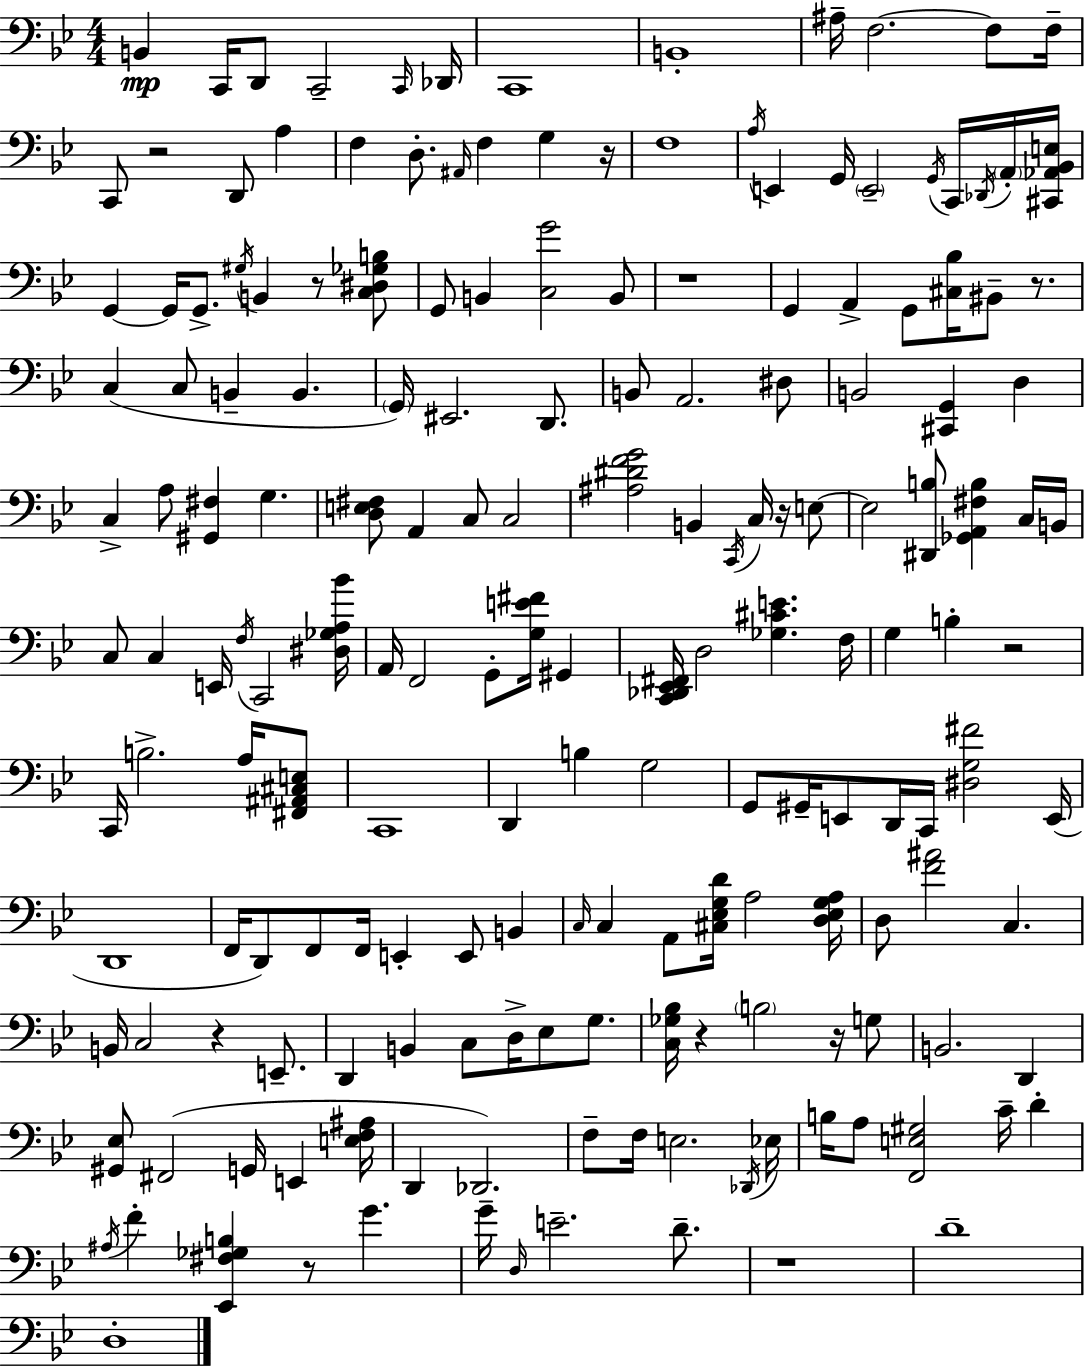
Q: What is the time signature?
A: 4/4